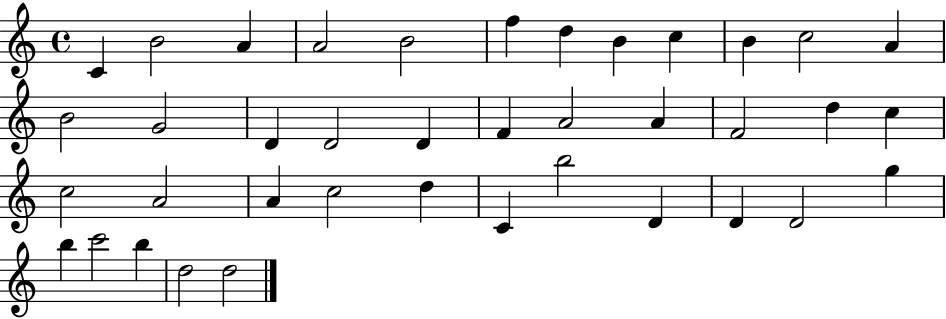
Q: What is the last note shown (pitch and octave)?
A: D5